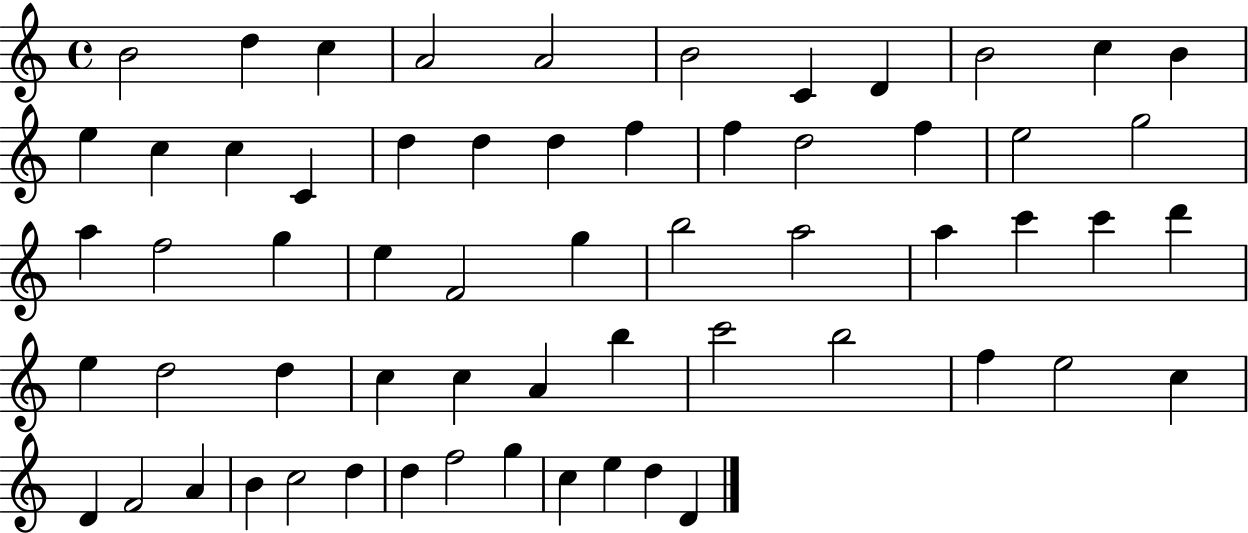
B4/h D5/q C5/q A4/h A4/h B4/h C4/q D4/q B4/h C5/q B4/q E5/q C5/q C5/q C4/q D5/q D5/q D5/q F5/q F5/q D5/h F5/q E5/h G5/h A5/q F5/h G5/q E5/q F4/h G5/q B5/h A5/h A5/q C6/q C6/q D6/q E5/q D5/h D5/q C5/q C5/q A4/q B5/q C6/h B5/h F5/q E5/h C5/q D4/q F4/h A4/q B4/q C5/h D5/q D5/q F5/h G5/q C5/q E5/q D5/q D4/q